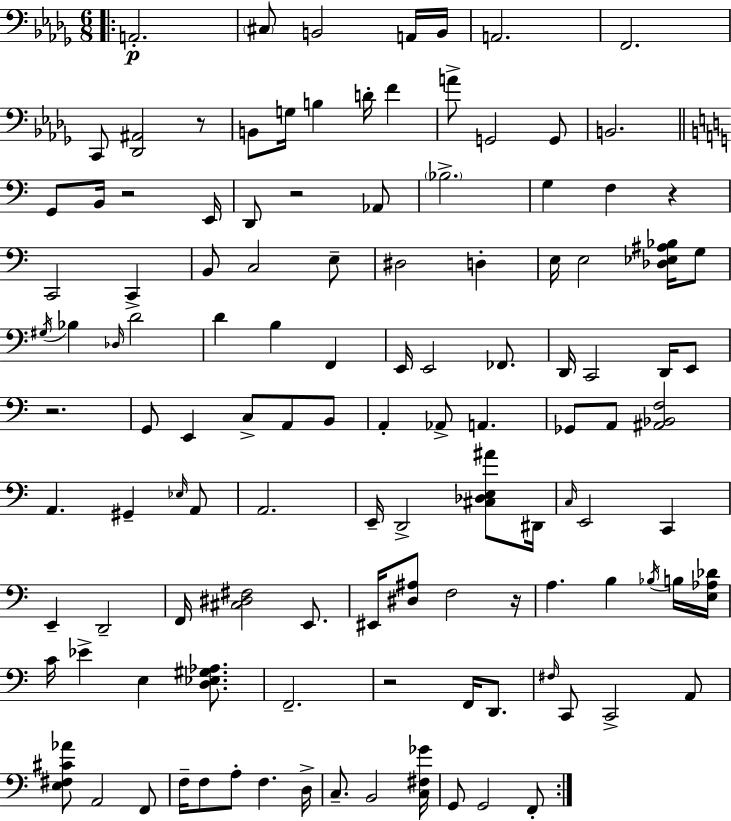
A2/h. C#3/e B2/h A2/s B2/s A2/h. F2/h. C2/e [Db2,A#2]/h R/e B2/e G3/s B3/q D4/s F4/q A4/e G2/h G2/e B2/h. G2/e B2/s R/h E2/s D2/e R/h Ab2/e Bb3/h. G3/q F3/q R/q C2/h C2/q B2/e C3/h E3/e D#3/h D3/q E3/s E3/h [Db3,Eb3,A#3,Bb3]/s G3/e {G#3/s} Bb3/q {Db3/s} D4/h D4/q B3/q F2/q E2/s E2/h Fb2/e. D2/s C2/h D2/s E2/e R/h. G2/e E2/q C3/e A2/e B2/e A2/q Ab2/e A2/q. Gb2/e A2/e [A#2,Bb2,F3]/h A2/q. G#2/q {Eb3/s} A2/e A2/h. E2/s D2/h [C#3,Db3,E3,A#4]/e D#2/s {C3/s} E2/h C2/q E2/q D2/h F2/s [C#3,D#3,F#3]/h E2/e. E#2/s [D#3,A#3]/e F3/h R/s A3/q. B3/q {Bb3/s} B3/s [E3,Ab3,Db4]/s C4/s Eb4/q E3/q [D3,Eb3,G#3,Ab3]/e. F2/h. R/h F2/s D2/e. {F#3/s} C2/e C2/h A2/e [E3,F#3,C#4,Ab4]/e A2/h F2/e F3/s F3/e A3/e F3/q. D3/s C3/e. B2/h [C3,F#3,Gb4]/s G2/e G2/h F2/e